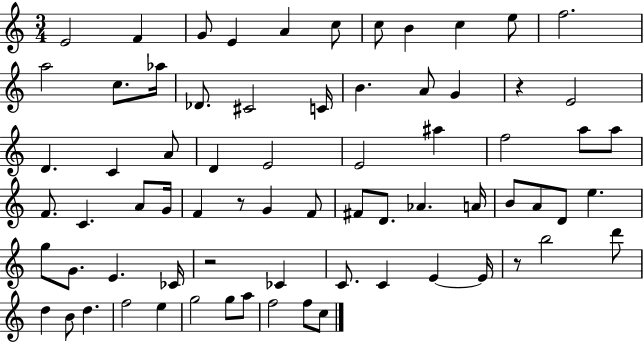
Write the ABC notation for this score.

X:1
T:
M:3/4
L:1/8
K:C
E4 F2 | G E2 A2 c | c B2 c2 e | f6 |
a4 c3/2 _a/2 | _D3/2 ^C4 =C/2 | B3 A G2 | z2 E4 |
D3 C2 A | D2 E4 | E4 ^a2 | f4 a a |
F3/2 C3 A G/2 | F2 z G2 F | ^F D3/2 _A3 =A/2 | B A D e3 |
g G3/2 E3 _C/2 | z4 _C2 | C3/2 C2 E2- E/2 | z b4 d' |
d2 B d3 | f4 e2 | g4 g a | f4 f c |]